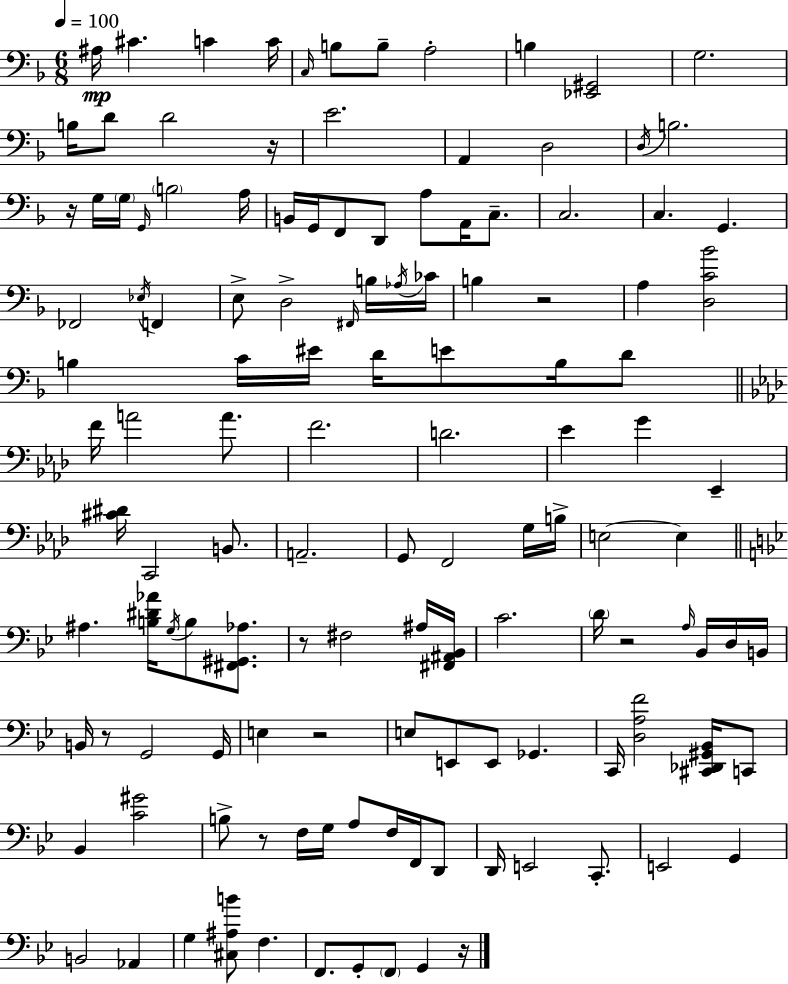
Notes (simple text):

A#3/s C#4/q. C4/q C4/s {C3/s} B3/e B3/e A3/h B3/q [Eb2,G#2]/h G3/h. B3/s D4/e D4/h R/s E4/h. A2/q D3/h {D3/s} B3/h. R/s G3/s G3/s {G2/s} B3/h A3/s B2/s G2/s F2/e D2/e A3/e A2/s C3/e. C3/h. C3/q. G2/q. Fb2/h {Eb3/s} F2/q E3/e D3/h {F#2/s} B3/s {Ab3/s} Cb4/s B3/q R/h A3/q [D3,C4,Bb4]/h B3/q C4/s E#4/s D4/s E4/e B3/s D4/e F4/s A4/h A4/e. F4/h. D4/h. Eb4/q G4/q Eb2/q [C#4,D#4]/s C2/h B2/e. A2/h. G2/e F2/h G3/s B3/s E3/h E3/q A#3/q. [B3,D#4,Ab4]/s {G3/s} B3/e [F#2,G#2,Ab3]/e. R/e F#3/h A#3/s [F#2,A#2,Bb2]/s C4/h. D4/s R/h {A3/s} Bb2/s D3/s B2/s B2/s R/e G2/h G2/s E3/q R/h E3/e E2/e E2/e Gb2/q. C2/s [D3,A3,F4]/h [C#2,Db2,G#2,Bb2]/s C2/e Bb2/q [C4,G#4]/h B3/e R/e F3/s G3/s A3/e F3/s F2/s D2/e D2/s E2/h C2/e. E2/h G2/q B2/h Ab2/q G3/q [C#3,A#3,B4]/e F3/q. F2/e. G2/e F2/e G2/q R/s